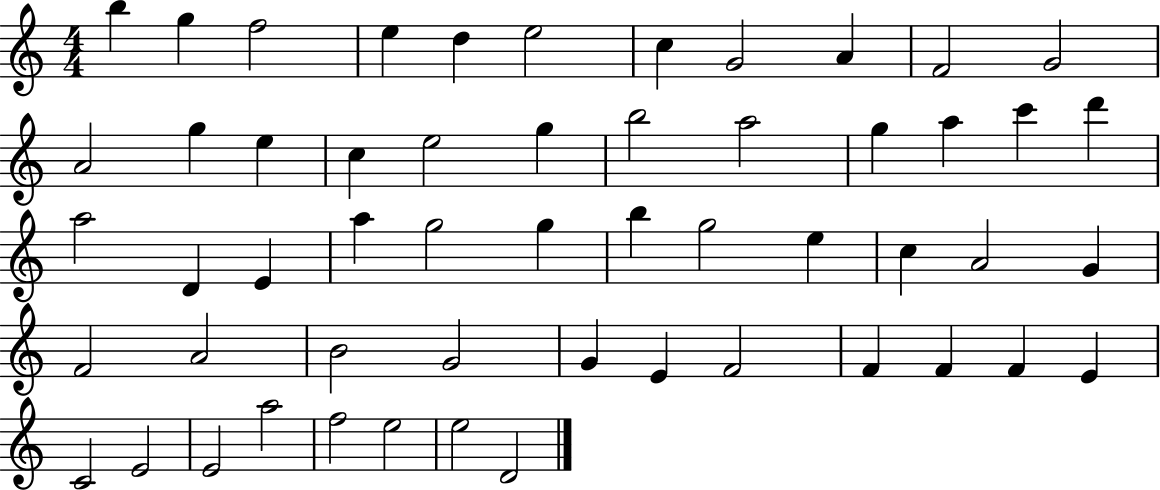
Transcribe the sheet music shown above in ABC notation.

X:1
T:
M:4/4
L:1/8
K:C
b2 g2 f4 | e2 d2 e4 | c2 G4 A2 | F4 G4 |
A4 g2 e2 | c2 e4 g2 | b4 a4 | g2 a2 c'2 d'2 |
a4 D2 E2 | a2 g4 g2 | b2 g4 e2 | c2 A4 G2 |
F4 A4 | B4 G4 | G2 E2 F4 | F2 F2 F2 E2 |
C4 E4 | E4 a4 | f4 e4 | e4 D4 |]